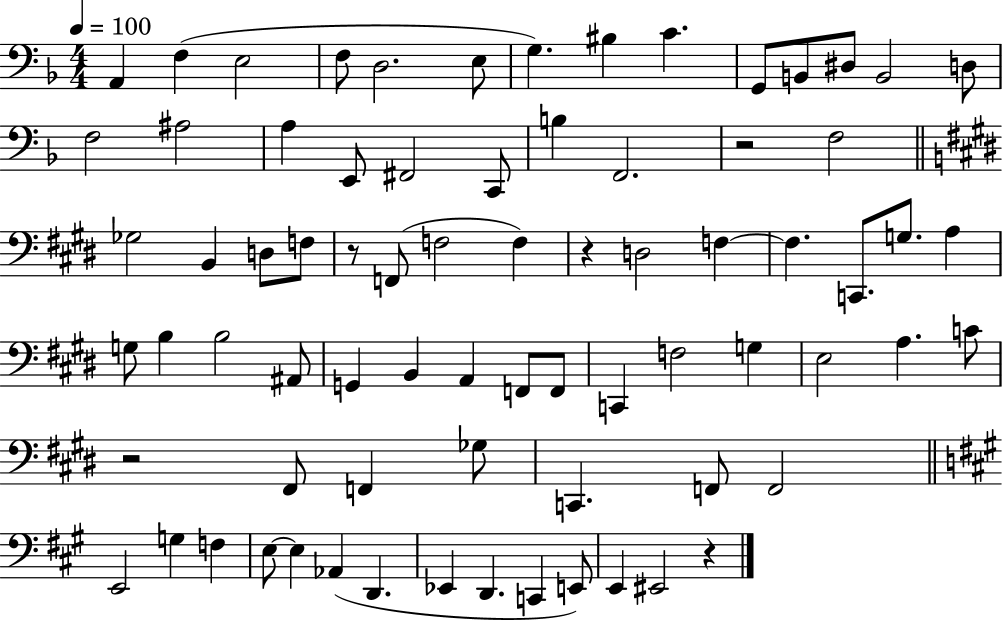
X:1
T:
M:4/4
L:1/8
Q:1/4=100
K:F clef=bass
A,,2 (F,2 E,4 | F, D,6 E, | G,3) ^B,2 C3 | G,, =B,, ^D, =B,,4 =D, |
F,4 ^A,4 | A,2 E,, ^F,,4 C,, | =B,2 F,,6 | z4 F,4 ||
K:E clef=bass
_G,4 B,,2 =D, =F, | z (=F,, =F,4 =F,2) | z2 =D,4 =F,2- | =F,3 =C,,3/2 =G,3/2 A,2 |
=G, B,2 B,4 ^A,, | =G,,2 B,,2 A,,2 =F,, =F,, | =C,,2 =F,4 =G,2 | E,4 A,3 =C |
z4 F,, =F,,2 _G, | =C,,3 =F,, =F,,4 ||
K:A clef=bass
E,,4 =G,2 =F,2 | E,- E,2 (_A,,2 D,,3 | _E,,2 D,,3 =C,,2 =E,,) | E,,2 ^E,,4 z2 |]